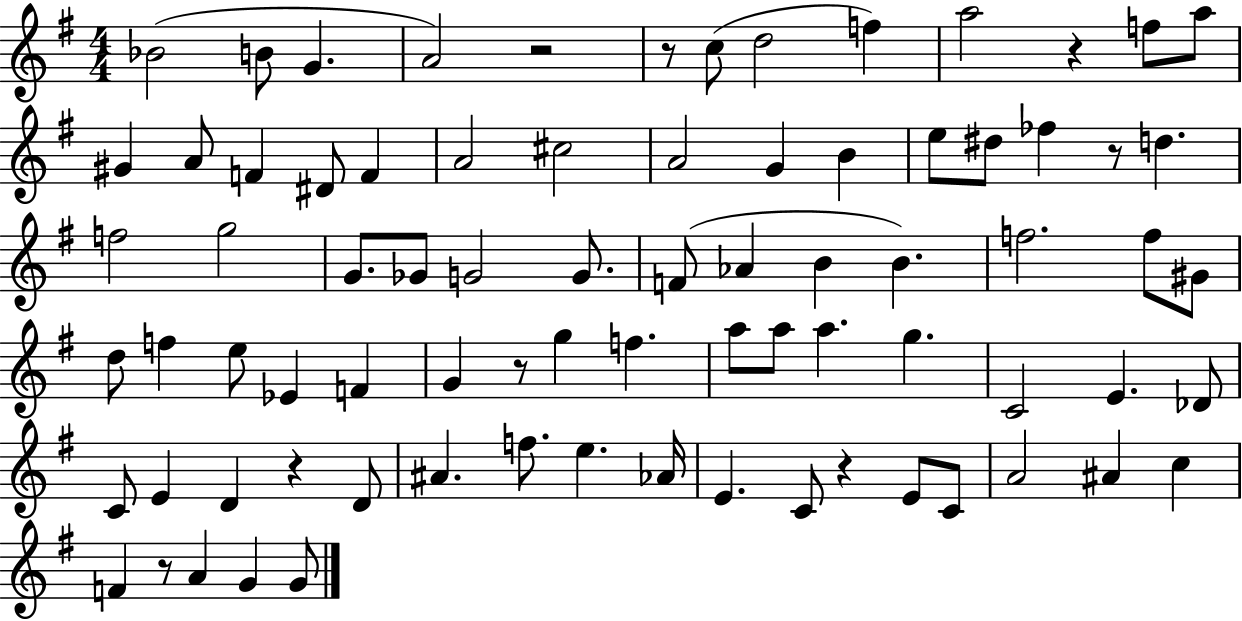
Bb4/h B4/e G4/q. A4/h R/h R/e C5/e D5/h F5/q A5/h R/q F5/e A5/e G#4/q A4/e F4/q D#4/e F4/q A4/h C#5/h A4/h G4/q B4/q E5/e D#5/e Fb5/q R/e D5/q. F5/h G5/h G4/e. Gb4/e G4/h G4/e. F4/e Ab4/q B4/q B4/q. F5/h. F5/e G#4/e D5/e F5/q E5/e Eb4/q F4/q G4/q R/e G5/q F5/q. A5/e A5/e A5/q. G5/q. C4/h E4/q. Db4/e C4/e E4/q D4/q R/q D4/e A#4/q. F5/e. E5/q. Ab4/s E4/q. C4/e R/q E4/e C4/e A4/h A#4/q C5/q F4/q R/e A4/q G4/q G4/e